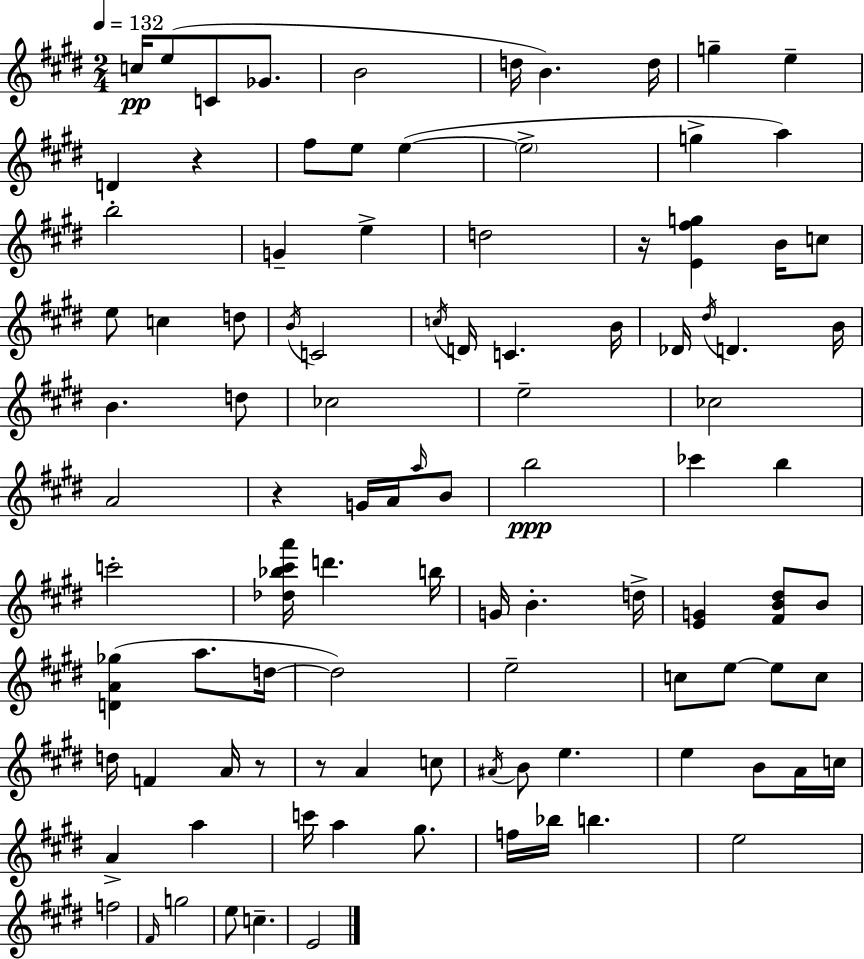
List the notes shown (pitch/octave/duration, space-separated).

C5/s E5/e C4/e Gb4/e. B4/h D5/s B4/q. D5/s G5/q E5/q D4/q R/q F#5/e E5/e E5/q E5/h G5/q A5/q B5/h G4/q E5/q D5/h R/s [E4,F#5,G5]/q B4/s C5/e E5/e C5/q D5/e {B4/s} C4/h {C5/s} D4/s C4/q. B4/s Db4/s {D#5/s} D4/q. B4/s B4/q. D5/e Cb5/h E5/h Cb5/h A4/h R/q G4/s A4/s {A5/s} B4/e B5/h Cb6/q B5/q C6/h [Db5,Bb5,C#6,A6]/s D6/q. B5/s G4/s B4/q. D5/s [E4,G4]/q [F#4,B4,D#5]/e B4/e [D4,A4,Gb5]/q A5/e. D5/s D5/h E5/h C5/e E5/e E5/e C5/e D5/s F4/q A4/s R/e R/e A4/q C5/e {A#4/s} B4/e E5/q. E5/q B4/e A4/s C5/s A4/q A5/q C6/s A5/q G#5/e. F5/s Bb5/s B5/q. E5/h F5/h {F#4/s} G5/h E5/e C5/q. E4/h